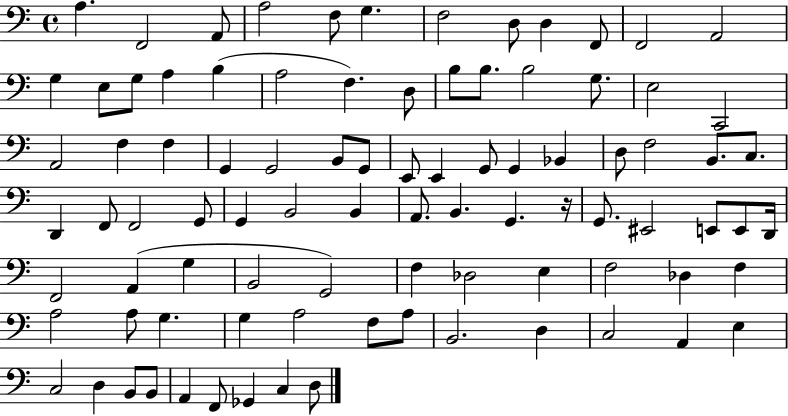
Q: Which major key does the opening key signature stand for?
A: C major